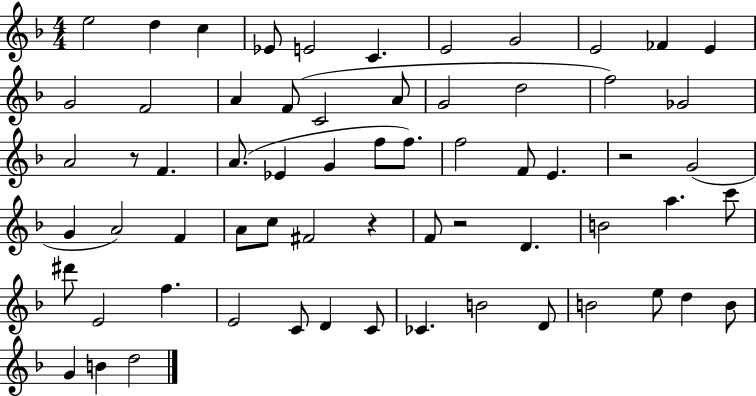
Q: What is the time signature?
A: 4/4